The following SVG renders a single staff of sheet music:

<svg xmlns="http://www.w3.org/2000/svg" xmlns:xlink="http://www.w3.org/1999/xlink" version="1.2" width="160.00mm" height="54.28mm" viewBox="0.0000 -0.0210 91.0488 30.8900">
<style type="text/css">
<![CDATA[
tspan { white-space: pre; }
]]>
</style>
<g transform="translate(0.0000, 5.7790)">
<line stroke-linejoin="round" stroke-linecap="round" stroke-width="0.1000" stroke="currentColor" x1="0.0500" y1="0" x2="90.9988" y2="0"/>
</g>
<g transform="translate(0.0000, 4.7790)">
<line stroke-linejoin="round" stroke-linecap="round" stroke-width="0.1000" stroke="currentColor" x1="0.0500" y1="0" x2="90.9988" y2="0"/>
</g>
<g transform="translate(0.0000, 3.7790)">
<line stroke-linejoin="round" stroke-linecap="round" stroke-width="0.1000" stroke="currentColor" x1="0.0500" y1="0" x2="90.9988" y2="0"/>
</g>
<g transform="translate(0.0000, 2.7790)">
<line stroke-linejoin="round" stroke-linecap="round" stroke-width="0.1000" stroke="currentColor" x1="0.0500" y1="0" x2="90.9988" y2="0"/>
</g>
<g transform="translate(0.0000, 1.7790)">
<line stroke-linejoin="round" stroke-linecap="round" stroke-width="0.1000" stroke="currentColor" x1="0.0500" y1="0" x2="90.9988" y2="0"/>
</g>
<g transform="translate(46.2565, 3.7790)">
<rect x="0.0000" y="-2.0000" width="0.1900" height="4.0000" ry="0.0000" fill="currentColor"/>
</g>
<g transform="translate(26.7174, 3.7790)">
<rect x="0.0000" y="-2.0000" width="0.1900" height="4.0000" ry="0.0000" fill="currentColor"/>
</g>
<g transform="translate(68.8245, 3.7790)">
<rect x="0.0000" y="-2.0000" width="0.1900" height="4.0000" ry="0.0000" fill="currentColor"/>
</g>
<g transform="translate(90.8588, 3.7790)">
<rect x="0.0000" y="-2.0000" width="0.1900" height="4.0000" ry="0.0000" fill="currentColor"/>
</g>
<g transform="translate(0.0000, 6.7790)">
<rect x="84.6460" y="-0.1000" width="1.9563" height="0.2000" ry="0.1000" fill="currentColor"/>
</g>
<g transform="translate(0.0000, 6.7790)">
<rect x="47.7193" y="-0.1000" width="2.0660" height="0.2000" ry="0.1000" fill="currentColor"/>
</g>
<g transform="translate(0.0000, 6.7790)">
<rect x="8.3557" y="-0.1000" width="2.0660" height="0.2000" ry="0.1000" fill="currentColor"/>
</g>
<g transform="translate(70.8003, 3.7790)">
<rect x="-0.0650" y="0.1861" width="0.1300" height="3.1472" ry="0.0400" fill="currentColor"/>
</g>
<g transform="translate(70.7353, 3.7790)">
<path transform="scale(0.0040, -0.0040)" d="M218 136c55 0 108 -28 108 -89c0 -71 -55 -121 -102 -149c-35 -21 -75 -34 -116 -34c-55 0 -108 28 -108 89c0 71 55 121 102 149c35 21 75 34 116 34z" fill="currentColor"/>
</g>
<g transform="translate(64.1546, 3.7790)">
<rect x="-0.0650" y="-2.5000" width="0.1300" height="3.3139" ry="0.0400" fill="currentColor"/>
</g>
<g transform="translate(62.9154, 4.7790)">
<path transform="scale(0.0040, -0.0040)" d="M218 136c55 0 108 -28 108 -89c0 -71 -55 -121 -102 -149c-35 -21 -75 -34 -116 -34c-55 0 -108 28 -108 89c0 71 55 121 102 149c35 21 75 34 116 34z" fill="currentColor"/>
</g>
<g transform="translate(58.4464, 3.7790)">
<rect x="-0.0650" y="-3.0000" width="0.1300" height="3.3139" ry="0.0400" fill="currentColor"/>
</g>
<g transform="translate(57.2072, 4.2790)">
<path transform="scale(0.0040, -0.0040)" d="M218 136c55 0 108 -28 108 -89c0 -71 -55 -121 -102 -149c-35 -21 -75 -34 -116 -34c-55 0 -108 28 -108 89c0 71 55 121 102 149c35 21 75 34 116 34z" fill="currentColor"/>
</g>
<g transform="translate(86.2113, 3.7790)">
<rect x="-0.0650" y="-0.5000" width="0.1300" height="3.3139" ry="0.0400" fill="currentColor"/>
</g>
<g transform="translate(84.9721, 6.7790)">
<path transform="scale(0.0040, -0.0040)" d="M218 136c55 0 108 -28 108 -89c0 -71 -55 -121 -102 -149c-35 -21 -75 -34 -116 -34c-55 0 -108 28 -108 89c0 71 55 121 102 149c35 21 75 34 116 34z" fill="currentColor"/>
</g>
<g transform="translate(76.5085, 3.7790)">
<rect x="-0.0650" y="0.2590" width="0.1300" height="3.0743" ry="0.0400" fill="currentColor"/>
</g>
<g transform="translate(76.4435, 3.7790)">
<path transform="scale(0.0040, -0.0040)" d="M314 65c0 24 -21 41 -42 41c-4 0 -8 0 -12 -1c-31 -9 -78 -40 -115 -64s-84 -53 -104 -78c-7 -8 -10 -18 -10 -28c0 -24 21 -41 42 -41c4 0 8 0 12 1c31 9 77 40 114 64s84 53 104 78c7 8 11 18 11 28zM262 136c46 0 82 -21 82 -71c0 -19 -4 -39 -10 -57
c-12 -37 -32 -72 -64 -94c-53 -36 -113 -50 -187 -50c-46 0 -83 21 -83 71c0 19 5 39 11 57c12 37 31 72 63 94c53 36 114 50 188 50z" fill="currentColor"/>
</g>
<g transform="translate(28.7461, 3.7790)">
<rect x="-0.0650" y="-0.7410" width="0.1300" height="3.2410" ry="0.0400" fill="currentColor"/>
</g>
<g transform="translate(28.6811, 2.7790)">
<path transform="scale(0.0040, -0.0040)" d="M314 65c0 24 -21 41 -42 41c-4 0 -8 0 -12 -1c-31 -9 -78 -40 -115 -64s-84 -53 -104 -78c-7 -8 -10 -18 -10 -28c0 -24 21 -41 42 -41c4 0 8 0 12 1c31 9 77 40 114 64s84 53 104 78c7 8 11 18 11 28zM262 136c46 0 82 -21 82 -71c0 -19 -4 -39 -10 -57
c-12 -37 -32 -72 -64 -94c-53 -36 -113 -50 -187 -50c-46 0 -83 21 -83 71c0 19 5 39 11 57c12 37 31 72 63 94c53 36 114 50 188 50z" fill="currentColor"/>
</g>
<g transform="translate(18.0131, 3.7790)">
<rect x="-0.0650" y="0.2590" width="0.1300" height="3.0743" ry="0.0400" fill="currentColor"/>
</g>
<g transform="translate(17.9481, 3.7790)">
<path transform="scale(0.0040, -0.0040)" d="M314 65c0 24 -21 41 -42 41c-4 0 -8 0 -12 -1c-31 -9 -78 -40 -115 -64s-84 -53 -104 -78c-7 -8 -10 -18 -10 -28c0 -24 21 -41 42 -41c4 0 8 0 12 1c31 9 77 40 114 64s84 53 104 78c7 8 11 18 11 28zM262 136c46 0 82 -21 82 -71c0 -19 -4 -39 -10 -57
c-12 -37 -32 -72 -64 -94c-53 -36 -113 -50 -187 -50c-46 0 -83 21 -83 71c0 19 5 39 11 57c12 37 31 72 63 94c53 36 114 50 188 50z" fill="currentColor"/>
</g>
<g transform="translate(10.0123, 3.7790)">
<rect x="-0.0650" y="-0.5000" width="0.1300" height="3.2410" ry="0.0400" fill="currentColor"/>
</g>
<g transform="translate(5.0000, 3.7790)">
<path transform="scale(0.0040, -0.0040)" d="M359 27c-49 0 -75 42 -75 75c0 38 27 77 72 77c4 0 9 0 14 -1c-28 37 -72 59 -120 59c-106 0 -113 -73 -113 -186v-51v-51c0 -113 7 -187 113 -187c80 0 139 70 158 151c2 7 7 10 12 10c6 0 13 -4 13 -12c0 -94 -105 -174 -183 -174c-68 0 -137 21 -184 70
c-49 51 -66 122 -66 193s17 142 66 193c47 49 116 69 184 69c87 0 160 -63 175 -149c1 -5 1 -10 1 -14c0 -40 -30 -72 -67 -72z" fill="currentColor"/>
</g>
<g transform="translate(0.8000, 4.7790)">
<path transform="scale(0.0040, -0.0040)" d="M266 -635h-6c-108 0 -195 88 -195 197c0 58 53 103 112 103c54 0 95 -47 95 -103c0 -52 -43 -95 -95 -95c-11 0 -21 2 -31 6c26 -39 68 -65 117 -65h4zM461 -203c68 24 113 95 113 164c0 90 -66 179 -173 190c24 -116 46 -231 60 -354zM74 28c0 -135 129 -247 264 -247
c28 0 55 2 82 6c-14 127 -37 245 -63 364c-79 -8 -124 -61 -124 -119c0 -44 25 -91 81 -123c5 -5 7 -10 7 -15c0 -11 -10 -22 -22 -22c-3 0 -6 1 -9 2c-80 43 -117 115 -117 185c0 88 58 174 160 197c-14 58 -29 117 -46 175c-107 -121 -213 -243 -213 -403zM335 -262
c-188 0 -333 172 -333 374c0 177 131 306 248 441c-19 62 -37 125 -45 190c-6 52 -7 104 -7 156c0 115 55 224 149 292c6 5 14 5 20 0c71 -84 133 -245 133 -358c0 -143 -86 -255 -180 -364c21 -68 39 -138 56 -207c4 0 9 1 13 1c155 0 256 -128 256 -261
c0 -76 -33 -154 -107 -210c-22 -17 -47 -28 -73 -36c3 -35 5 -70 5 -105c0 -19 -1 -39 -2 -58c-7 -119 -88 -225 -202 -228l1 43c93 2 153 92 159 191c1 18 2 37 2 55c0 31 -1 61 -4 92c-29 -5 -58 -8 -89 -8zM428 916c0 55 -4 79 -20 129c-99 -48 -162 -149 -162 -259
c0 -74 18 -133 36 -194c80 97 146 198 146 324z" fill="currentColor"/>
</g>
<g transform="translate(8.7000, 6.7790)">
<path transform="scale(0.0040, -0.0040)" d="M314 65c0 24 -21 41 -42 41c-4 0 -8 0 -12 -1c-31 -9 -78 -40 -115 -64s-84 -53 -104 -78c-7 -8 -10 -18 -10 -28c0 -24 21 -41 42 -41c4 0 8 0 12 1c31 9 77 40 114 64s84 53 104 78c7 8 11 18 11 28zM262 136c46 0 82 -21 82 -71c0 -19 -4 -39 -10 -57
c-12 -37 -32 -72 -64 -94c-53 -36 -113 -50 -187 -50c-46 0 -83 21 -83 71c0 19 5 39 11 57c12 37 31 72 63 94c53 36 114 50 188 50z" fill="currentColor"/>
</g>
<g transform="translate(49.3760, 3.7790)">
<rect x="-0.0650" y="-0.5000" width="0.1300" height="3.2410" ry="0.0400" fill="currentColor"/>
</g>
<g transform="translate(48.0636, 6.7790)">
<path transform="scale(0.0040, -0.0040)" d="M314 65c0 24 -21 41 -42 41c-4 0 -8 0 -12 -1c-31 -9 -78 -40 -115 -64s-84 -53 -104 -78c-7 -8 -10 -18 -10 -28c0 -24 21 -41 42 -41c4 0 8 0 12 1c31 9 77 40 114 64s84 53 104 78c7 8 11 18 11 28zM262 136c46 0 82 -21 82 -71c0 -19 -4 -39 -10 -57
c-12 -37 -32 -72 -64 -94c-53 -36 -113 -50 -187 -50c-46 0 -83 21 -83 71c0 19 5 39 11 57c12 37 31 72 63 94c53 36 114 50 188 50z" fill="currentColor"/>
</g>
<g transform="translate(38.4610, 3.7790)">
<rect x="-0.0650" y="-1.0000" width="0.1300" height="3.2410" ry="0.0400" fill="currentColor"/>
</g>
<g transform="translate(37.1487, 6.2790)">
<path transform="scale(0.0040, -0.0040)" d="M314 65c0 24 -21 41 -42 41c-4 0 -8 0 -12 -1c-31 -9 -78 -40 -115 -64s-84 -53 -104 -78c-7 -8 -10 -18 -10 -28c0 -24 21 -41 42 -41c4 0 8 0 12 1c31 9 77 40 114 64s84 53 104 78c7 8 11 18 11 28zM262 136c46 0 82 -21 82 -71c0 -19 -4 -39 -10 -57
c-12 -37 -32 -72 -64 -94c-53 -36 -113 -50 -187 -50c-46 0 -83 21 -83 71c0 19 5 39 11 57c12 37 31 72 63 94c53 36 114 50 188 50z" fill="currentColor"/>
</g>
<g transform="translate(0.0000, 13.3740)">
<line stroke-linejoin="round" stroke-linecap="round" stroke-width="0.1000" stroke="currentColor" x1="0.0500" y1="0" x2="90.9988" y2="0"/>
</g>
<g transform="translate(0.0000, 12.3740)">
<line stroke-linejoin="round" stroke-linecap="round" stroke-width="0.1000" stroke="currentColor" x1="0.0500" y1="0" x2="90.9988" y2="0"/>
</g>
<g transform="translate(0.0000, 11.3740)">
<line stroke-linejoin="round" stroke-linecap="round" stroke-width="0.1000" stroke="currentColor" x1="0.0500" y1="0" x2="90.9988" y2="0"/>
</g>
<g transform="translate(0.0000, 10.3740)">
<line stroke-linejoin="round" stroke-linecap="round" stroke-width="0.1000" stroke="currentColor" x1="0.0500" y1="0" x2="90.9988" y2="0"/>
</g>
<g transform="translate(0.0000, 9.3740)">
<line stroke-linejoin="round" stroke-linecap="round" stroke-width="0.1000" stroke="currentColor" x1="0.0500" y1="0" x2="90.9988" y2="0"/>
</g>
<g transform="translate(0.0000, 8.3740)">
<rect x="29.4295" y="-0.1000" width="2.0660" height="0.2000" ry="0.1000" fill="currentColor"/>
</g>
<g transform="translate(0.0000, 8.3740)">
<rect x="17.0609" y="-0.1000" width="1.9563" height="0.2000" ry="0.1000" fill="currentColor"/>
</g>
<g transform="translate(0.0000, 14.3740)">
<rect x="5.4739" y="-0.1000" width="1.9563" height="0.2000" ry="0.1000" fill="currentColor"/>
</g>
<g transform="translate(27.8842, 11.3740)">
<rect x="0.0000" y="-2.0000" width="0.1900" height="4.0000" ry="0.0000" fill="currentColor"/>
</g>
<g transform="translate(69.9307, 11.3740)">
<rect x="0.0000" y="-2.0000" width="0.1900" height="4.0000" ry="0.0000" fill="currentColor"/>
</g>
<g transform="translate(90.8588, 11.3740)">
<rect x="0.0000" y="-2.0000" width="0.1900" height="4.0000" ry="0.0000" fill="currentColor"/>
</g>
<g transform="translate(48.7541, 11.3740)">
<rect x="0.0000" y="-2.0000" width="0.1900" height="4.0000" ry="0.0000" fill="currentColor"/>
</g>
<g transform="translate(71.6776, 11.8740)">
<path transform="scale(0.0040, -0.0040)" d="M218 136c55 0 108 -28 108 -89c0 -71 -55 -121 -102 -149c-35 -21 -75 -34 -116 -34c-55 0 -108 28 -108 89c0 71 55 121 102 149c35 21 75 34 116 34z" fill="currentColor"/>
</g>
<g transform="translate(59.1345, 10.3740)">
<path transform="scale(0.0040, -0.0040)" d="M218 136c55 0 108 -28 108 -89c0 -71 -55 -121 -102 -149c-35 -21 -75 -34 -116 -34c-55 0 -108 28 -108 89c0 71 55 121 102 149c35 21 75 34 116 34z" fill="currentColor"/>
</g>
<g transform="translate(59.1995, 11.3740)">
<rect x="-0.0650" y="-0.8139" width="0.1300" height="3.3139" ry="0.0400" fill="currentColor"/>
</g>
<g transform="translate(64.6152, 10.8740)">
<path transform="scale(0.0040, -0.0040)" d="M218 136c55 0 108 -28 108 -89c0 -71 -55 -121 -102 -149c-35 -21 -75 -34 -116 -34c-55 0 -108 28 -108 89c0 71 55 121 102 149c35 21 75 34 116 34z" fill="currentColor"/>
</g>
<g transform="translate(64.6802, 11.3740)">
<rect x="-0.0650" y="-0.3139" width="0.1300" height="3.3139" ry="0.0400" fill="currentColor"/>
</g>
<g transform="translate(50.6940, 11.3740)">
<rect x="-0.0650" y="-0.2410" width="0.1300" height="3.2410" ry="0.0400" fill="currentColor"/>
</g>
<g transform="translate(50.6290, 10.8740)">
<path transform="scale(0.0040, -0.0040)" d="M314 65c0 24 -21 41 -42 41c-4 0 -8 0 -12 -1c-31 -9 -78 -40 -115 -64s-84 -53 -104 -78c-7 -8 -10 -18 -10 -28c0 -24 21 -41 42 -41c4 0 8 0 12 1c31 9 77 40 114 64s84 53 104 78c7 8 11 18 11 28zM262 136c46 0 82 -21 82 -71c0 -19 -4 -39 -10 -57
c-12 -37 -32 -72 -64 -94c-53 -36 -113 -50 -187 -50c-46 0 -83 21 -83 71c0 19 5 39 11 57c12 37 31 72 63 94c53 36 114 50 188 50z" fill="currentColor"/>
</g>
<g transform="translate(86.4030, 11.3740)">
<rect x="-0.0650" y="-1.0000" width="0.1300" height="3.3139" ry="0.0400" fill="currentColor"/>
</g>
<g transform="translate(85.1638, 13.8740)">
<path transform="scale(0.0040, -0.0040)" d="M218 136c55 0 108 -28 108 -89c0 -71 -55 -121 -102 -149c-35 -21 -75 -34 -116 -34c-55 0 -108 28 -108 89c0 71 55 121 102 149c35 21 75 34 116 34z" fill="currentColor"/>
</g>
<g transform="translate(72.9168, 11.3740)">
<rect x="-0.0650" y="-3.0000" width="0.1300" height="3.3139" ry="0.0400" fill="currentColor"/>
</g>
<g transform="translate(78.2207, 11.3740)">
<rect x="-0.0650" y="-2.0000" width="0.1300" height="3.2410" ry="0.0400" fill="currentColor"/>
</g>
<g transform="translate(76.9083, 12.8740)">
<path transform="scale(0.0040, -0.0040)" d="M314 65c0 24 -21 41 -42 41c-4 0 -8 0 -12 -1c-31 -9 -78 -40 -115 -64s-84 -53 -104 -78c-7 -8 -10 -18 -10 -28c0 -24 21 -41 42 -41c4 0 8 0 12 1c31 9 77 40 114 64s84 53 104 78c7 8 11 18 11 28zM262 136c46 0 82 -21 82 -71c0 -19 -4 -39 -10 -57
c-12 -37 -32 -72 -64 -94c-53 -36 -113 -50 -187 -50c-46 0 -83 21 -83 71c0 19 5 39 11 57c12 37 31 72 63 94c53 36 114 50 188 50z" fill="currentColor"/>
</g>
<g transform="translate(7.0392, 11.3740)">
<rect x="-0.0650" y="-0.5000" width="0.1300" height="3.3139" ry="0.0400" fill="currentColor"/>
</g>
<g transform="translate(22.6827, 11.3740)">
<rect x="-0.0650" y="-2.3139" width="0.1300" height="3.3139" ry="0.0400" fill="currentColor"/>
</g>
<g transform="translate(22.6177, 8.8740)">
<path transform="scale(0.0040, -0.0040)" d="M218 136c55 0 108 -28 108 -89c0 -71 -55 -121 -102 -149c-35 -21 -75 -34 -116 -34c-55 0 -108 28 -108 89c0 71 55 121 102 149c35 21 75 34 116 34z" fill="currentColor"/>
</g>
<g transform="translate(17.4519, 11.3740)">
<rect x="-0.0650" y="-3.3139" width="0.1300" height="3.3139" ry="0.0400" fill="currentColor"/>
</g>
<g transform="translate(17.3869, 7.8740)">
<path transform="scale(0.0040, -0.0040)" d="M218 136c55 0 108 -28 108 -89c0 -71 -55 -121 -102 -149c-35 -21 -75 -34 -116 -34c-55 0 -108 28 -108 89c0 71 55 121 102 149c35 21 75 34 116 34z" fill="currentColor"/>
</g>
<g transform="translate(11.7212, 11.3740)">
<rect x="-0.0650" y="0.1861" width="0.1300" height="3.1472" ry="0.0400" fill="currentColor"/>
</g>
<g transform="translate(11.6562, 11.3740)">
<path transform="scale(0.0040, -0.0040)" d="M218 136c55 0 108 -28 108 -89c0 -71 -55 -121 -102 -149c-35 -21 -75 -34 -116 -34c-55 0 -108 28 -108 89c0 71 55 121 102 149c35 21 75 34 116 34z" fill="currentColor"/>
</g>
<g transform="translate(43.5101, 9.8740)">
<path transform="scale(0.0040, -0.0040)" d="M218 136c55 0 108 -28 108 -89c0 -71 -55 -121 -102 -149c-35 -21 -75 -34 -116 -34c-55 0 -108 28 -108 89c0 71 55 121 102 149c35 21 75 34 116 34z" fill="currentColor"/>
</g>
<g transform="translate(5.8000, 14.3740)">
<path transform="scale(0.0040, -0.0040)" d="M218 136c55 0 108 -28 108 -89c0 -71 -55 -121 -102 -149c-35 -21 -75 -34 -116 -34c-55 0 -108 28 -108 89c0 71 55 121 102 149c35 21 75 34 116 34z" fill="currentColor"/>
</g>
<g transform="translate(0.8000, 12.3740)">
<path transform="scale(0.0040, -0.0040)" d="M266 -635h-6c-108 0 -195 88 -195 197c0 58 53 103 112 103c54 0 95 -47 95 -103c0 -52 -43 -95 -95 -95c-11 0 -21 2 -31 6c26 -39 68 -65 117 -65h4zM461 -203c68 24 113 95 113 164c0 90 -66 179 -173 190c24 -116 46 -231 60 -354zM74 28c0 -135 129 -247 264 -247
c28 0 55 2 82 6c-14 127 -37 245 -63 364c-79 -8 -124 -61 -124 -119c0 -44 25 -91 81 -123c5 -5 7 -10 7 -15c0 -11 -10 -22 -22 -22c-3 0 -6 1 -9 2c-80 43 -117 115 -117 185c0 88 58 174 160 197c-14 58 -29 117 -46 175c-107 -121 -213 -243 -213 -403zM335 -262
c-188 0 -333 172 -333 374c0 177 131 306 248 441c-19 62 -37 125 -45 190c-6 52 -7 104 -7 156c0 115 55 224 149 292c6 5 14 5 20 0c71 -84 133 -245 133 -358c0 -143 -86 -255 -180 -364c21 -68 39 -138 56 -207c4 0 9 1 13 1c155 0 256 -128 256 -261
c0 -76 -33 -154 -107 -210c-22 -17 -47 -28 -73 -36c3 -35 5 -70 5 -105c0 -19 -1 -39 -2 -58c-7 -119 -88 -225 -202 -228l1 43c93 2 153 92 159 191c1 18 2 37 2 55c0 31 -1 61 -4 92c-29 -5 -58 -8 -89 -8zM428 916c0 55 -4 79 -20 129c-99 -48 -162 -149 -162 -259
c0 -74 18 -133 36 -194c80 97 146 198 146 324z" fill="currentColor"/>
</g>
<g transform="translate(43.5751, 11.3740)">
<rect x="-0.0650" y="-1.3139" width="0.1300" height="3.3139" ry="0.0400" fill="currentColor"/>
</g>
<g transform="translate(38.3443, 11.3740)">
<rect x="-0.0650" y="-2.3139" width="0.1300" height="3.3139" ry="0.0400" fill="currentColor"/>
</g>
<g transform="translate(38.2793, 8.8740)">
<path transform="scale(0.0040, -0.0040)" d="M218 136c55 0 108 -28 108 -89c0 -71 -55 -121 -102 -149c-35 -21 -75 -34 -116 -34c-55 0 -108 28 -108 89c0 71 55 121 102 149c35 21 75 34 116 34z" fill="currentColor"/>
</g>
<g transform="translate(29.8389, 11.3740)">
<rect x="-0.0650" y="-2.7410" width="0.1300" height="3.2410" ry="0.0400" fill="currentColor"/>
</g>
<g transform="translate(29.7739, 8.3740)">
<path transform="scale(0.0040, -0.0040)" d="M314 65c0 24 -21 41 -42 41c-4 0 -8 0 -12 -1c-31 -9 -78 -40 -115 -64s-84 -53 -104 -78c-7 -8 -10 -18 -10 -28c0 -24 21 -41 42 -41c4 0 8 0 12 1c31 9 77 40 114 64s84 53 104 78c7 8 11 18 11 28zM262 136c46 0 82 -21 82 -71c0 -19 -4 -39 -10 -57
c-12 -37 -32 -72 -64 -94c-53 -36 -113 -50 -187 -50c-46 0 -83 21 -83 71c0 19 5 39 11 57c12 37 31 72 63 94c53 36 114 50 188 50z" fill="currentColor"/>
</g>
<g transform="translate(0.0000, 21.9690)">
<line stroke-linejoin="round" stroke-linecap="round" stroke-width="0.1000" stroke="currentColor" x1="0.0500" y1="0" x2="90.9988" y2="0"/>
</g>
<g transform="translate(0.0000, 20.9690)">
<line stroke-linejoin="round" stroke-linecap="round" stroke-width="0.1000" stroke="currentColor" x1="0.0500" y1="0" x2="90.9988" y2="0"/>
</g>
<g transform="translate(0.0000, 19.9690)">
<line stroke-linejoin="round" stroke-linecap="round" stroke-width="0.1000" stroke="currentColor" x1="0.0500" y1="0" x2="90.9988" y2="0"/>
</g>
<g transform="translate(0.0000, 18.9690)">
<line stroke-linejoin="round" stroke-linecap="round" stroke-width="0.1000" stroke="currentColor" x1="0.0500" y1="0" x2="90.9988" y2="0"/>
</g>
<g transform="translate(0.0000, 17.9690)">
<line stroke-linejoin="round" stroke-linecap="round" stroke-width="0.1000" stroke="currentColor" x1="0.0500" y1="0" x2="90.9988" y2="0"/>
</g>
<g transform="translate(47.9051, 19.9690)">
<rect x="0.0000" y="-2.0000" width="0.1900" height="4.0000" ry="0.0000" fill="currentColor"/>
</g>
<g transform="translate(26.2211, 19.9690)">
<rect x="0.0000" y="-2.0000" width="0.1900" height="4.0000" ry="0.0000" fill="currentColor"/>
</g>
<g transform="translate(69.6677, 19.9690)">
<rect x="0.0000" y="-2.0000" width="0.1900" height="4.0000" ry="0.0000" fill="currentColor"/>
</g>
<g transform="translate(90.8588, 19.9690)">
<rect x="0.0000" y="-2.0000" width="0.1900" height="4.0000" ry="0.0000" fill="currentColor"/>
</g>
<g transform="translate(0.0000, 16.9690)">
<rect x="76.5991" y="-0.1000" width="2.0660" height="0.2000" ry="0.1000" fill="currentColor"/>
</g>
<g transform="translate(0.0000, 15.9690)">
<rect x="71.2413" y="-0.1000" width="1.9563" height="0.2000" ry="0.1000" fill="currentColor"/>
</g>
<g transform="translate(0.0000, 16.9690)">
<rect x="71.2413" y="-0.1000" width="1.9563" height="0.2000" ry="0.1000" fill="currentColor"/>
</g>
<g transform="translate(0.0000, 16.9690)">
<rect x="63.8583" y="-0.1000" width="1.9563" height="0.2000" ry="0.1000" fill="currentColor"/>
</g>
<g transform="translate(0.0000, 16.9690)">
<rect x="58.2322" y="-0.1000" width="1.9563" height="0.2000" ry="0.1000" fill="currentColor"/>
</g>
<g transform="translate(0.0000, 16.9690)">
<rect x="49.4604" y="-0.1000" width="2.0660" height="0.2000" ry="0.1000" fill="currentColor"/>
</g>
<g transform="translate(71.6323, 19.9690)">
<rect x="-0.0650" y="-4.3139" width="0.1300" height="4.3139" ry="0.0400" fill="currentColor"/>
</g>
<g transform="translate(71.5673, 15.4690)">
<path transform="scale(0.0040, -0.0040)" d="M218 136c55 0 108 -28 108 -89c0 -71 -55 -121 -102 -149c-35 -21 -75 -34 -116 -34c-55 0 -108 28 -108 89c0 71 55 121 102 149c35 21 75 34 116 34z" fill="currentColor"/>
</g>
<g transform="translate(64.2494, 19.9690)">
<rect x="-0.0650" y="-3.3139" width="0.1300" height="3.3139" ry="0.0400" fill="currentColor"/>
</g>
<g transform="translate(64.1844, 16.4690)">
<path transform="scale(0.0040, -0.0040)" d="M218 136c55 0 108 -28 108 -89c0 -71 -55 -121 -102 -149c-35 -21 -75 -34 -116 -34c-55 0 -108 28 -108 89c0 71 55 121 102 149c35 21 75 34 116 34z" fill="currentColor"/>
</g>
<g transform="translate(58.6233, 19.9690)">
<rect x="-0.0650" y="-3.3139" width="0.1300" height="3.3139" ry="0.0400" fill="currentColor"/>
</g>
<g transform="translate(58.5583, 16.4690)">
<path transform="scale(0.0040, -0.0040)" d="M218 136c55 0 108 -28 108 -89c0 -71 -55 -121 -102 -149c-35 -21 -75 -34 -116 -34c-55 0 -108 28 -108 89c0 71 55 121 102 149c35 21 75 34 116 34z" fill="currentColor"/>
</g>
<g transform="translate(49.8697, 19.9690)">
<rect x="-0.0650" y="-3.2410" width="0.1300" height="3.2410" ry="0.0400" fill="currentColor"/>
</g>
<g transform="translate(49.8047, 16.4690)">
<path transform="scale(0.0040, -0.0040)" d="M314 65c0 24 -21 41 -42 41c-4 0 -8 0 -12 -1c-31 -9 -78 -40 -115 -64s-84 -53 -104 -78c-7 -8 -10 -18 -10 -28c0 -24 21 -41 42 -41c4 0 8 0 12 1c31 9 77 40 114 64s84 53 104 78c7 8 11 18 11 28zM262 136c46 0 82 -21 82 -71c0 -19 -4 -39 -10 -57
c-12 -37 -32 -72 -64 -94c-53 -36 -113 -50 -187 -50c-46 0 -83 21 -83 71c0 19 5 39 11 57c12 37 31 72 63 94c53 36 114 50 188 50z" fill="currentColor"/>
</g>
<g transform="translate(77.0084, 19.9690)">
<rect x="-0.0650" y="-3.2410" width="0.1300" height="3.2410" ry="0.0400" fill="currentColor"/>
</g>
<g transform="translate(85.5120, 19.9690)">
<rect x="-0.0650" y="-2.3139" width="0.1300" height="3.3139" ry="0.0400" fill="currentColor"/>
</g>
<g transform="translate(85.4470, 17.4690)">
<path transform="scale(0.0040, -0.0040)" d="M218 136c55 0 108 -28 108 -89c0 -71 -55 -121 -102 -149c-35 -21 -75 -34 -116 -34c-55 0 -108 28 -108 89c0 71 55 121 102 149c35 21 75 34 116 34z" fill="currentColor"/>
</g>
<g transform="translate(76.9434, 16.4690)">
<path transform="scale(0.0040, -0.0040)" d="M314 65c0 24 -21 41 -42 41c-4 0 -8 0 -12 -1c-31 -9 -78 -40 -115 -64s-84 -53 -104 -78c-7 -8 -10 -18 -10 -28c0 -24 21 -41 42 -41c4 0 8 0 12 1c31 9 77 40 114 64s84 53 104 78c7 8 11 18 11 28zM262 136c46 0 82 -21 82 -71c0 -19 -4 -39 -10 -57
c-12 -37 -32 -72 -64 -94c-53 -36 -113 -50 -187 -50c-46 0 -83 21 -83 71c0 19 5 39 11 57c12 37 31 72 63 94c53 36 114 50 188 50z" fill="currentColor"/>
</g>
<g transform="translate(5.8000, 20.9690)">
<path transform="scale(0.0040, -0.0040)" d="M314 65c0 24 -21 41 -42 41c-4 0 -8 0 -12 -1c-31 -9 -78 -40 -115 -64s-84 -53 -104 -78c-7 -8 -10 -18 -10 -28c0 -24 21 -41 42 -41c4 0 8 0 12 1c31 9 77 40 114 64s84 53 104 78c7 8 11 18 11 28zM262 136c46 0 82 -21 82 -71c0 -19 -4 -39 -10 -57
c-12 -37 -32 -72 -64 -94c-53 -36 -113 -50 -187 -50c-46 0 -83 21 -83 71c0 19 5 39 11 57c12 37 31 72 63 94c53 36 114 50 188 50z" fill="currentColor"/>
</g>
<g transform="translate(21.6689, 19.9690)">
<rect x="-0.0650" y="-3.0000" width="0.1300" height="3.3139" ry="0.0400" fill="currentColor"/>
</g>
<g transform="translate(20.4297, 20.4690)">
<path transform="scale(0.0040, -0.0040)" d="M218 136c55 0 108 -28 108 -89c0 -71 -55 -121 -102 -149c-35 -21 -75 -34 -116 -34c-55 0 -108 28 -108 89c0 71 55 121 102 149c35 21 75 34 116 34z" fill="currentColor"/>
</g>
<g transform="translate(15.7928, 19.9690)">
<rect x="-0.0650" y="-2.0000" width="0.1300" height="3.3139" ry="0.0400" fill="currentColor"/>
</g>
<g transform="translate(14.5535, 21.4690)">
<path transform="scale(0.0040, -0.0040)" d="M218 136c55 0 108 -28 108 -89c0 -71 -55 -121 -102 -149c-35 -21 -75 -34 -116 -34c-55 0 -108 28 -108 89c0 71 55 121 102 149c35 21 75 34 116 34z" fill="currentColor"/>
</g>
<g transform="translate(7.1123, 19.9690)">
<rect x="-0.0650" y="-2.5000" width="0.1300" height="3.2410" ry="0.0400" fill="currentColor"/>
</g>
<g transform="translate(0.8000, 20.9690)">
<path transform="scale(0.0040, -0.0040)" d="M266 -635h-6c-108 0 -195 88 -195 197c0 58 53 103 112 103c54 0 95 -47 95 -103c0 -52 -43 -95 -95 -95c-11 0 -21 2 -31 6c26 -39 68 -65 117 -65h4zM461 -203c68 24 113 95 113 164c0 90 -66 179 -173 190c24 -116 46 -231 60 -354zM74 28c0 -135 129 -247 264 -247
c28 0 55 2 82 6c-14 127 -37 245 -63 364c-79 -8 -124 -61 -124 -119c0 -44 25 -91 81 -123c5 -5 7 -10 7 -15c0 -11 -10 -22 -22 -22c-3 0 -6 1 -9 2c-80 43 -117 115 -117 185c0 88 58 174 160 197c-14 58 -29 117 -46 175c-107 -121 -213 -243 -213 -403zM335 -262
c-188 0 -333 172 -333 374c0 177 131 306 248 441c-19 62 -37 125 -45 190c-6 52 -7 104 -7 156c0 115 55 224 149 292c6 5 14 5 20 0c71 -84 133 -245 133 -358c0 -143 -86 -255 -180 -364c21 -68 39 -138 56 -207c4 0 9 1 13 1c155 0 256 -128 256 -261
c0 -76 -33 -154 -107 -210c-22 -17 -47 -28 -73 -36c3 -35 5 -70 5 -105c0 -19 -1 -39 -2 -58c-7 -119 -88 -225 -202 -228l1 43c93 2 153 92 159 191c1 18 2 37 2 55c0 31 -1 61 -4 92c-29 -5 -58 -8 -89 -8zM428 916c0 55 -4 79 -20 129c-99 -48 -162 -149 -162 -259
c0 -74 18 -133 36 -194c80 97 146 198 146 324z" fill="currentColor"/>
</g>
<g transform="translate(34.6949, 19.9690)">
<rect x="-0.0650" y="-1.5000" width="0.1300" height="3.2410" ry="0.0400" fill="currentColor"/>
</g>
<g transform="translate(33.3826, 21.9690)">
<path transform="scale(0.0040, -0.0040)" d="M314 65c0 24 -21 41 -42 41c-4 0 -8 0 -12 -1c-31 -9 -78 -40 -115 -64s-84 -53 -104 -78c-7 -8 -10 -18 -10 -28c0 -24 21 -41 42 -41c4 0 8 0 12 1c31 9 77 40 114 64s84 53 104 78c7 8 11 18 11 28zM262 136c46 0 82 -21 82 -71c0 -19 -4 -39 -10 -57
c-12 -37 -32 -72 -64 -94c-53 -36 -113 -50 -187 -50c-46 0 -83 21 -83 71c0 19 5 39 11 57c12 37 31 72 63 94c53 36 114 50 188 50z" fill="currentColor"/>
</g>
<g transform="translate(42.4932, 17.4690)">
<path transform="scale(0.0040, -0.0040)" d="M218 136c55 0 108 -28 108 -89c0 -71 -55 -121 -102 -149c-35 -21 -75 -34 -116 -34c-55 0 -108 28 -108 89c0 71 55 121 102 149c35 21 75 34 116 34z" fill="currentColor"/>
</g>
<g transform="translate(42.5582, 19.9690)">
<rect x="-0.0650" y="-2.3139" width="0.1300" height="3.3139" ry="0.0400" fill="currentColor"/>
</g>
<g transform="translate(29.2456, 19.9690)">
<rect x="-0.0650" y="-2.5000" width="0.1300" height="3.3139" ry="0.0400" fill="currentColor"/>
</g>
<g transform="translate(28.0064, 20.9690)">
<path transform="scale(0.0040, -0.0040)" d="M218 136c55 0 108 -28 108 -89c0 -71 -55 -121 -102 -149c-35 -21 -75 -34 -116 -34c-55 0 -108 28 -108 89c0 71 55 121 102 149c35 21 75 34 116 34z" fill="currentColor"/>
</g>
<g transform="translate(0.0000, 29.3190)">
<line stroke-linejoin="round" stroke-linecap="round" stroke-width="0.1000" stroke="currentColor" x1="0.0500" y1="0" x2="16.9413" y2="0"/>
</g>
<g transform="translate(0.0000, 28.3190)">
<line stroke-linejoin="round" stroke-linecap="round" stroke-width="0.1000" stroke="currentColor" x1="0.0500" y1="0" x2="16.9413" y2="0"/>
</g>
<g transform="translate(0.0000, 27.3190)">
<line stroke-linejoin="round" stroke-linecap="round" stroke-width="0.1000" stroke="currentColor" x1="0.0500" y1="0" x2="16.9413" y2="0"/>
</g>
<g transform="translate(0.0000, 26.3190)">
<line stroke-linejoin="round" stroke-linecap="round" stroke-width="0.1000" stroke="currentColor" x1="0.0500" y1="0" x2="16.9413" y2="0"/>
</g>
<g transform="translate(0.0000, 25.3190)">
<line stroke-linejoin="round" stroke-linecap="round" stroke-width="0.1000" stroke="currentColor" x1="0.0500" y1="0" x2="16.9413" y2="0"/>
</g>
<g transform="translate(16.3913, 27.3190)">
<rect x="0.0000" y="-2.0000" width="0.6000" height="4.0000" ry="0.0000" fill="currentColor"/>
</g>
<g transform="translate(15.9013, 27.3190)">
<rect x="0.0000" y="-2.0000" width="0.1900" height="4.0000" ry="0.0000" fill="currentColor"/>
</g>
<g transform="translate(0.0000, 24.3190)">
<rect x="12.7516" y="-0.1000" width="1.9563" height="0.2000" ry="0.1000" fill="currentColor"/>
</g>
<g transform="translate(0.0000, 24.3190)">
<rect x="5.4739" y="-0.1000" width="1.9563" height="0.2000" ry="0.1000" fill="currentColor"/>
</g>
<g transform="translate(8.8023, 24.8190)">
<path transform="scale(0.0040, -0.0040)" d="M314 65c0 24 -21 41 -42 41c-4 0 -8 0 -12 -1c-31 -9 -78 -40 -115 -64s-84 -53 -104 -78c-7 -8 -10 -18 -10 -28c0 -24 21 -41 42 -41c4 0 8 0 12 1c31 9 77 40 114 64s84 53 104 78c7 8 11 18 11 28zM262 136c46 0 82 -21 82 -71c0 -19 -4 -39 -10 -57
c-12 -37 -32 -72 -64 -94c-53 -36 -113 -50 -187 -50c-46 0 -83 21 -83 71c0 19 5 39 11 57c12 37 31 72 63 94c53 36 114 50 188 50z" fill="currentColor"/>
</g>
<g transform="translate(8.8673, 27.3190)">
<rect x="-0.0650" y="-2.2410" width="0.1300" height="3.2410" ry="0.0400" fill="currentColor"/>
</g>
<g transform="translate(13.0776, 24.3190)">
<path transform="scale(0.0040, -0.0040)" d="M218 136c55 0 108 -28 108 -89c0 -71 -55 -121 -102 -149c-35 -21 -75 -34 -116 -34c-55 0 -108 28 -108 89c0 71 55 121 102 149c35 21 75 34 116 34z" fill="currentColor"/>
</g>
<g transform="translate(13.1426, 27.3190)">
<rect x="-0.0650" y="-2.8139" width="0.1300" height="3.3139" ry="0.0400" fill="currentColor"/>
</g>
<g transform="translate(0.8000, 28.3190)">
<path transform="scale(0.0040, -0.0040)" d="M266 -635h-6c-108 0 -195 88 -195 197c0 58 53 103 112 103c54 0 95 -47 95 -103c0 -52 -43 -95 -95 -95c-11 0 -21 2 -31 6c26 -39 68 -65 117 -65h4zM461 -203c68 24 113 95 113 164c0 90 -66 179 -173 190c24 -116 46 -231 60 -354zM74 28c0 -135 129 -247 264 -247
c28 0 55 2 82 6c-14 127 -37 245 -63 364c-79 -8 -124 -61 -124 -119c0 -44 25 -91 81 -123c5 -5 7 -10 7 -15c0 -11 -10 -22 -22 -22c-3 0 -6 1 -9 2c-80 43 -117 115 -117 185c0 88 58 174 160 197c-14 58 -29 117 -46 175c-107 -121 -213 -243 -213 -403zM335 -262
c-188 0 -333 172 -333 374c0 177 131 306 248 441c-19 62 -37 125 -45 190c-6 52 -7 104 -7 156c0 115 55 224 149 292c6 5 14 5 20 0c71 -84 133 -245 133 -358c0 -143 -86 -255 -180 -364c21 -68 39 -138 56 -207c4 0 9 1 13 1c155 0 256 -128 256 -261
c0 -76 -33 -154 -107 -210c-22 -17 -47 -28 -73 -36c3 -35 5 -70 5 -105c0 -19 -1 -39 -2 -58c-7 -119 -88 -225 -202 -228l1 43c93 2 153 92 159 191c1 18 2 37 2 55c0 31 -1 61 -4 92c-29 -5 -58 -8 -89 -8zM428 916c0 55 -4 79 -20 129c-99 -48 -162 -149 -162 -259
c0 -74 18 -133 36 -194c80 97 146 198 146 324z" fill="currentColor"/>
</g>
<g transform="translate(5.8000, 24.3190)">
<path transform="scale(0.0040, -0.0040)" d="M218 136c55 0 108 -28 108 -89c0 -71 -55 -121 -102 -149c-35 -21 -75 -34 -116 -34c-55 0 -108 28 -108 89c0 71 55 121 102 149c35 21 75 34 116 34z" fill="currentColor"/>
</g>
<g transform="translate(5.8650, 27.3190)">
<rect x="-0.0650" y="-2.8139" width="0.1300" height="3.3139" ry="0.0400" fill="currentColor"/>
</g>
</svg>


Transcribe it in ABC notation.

X:1
T:
M:C
L:1/8
K:C
C4 B4 | d4 D4 | C4 A2 G2 | B2 B4 C2 |
C2 B2 b2 g2 | a4 g2 e2 | c4 d2 c2 | A2 F4 D2 |
G4 F2 A2 | G2 E4 g2 | b4 b2 b2 | d'2 b4 g2 |
a2 g4 a2 |]